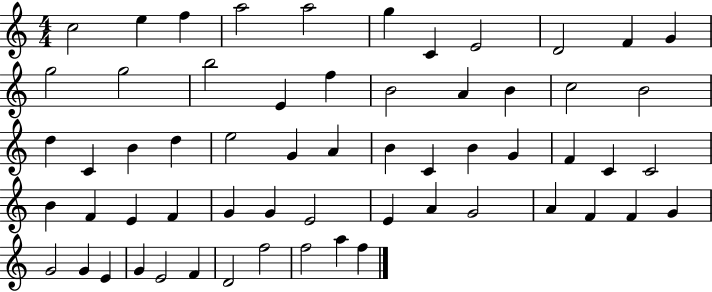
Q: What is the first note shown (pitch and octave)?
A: C5